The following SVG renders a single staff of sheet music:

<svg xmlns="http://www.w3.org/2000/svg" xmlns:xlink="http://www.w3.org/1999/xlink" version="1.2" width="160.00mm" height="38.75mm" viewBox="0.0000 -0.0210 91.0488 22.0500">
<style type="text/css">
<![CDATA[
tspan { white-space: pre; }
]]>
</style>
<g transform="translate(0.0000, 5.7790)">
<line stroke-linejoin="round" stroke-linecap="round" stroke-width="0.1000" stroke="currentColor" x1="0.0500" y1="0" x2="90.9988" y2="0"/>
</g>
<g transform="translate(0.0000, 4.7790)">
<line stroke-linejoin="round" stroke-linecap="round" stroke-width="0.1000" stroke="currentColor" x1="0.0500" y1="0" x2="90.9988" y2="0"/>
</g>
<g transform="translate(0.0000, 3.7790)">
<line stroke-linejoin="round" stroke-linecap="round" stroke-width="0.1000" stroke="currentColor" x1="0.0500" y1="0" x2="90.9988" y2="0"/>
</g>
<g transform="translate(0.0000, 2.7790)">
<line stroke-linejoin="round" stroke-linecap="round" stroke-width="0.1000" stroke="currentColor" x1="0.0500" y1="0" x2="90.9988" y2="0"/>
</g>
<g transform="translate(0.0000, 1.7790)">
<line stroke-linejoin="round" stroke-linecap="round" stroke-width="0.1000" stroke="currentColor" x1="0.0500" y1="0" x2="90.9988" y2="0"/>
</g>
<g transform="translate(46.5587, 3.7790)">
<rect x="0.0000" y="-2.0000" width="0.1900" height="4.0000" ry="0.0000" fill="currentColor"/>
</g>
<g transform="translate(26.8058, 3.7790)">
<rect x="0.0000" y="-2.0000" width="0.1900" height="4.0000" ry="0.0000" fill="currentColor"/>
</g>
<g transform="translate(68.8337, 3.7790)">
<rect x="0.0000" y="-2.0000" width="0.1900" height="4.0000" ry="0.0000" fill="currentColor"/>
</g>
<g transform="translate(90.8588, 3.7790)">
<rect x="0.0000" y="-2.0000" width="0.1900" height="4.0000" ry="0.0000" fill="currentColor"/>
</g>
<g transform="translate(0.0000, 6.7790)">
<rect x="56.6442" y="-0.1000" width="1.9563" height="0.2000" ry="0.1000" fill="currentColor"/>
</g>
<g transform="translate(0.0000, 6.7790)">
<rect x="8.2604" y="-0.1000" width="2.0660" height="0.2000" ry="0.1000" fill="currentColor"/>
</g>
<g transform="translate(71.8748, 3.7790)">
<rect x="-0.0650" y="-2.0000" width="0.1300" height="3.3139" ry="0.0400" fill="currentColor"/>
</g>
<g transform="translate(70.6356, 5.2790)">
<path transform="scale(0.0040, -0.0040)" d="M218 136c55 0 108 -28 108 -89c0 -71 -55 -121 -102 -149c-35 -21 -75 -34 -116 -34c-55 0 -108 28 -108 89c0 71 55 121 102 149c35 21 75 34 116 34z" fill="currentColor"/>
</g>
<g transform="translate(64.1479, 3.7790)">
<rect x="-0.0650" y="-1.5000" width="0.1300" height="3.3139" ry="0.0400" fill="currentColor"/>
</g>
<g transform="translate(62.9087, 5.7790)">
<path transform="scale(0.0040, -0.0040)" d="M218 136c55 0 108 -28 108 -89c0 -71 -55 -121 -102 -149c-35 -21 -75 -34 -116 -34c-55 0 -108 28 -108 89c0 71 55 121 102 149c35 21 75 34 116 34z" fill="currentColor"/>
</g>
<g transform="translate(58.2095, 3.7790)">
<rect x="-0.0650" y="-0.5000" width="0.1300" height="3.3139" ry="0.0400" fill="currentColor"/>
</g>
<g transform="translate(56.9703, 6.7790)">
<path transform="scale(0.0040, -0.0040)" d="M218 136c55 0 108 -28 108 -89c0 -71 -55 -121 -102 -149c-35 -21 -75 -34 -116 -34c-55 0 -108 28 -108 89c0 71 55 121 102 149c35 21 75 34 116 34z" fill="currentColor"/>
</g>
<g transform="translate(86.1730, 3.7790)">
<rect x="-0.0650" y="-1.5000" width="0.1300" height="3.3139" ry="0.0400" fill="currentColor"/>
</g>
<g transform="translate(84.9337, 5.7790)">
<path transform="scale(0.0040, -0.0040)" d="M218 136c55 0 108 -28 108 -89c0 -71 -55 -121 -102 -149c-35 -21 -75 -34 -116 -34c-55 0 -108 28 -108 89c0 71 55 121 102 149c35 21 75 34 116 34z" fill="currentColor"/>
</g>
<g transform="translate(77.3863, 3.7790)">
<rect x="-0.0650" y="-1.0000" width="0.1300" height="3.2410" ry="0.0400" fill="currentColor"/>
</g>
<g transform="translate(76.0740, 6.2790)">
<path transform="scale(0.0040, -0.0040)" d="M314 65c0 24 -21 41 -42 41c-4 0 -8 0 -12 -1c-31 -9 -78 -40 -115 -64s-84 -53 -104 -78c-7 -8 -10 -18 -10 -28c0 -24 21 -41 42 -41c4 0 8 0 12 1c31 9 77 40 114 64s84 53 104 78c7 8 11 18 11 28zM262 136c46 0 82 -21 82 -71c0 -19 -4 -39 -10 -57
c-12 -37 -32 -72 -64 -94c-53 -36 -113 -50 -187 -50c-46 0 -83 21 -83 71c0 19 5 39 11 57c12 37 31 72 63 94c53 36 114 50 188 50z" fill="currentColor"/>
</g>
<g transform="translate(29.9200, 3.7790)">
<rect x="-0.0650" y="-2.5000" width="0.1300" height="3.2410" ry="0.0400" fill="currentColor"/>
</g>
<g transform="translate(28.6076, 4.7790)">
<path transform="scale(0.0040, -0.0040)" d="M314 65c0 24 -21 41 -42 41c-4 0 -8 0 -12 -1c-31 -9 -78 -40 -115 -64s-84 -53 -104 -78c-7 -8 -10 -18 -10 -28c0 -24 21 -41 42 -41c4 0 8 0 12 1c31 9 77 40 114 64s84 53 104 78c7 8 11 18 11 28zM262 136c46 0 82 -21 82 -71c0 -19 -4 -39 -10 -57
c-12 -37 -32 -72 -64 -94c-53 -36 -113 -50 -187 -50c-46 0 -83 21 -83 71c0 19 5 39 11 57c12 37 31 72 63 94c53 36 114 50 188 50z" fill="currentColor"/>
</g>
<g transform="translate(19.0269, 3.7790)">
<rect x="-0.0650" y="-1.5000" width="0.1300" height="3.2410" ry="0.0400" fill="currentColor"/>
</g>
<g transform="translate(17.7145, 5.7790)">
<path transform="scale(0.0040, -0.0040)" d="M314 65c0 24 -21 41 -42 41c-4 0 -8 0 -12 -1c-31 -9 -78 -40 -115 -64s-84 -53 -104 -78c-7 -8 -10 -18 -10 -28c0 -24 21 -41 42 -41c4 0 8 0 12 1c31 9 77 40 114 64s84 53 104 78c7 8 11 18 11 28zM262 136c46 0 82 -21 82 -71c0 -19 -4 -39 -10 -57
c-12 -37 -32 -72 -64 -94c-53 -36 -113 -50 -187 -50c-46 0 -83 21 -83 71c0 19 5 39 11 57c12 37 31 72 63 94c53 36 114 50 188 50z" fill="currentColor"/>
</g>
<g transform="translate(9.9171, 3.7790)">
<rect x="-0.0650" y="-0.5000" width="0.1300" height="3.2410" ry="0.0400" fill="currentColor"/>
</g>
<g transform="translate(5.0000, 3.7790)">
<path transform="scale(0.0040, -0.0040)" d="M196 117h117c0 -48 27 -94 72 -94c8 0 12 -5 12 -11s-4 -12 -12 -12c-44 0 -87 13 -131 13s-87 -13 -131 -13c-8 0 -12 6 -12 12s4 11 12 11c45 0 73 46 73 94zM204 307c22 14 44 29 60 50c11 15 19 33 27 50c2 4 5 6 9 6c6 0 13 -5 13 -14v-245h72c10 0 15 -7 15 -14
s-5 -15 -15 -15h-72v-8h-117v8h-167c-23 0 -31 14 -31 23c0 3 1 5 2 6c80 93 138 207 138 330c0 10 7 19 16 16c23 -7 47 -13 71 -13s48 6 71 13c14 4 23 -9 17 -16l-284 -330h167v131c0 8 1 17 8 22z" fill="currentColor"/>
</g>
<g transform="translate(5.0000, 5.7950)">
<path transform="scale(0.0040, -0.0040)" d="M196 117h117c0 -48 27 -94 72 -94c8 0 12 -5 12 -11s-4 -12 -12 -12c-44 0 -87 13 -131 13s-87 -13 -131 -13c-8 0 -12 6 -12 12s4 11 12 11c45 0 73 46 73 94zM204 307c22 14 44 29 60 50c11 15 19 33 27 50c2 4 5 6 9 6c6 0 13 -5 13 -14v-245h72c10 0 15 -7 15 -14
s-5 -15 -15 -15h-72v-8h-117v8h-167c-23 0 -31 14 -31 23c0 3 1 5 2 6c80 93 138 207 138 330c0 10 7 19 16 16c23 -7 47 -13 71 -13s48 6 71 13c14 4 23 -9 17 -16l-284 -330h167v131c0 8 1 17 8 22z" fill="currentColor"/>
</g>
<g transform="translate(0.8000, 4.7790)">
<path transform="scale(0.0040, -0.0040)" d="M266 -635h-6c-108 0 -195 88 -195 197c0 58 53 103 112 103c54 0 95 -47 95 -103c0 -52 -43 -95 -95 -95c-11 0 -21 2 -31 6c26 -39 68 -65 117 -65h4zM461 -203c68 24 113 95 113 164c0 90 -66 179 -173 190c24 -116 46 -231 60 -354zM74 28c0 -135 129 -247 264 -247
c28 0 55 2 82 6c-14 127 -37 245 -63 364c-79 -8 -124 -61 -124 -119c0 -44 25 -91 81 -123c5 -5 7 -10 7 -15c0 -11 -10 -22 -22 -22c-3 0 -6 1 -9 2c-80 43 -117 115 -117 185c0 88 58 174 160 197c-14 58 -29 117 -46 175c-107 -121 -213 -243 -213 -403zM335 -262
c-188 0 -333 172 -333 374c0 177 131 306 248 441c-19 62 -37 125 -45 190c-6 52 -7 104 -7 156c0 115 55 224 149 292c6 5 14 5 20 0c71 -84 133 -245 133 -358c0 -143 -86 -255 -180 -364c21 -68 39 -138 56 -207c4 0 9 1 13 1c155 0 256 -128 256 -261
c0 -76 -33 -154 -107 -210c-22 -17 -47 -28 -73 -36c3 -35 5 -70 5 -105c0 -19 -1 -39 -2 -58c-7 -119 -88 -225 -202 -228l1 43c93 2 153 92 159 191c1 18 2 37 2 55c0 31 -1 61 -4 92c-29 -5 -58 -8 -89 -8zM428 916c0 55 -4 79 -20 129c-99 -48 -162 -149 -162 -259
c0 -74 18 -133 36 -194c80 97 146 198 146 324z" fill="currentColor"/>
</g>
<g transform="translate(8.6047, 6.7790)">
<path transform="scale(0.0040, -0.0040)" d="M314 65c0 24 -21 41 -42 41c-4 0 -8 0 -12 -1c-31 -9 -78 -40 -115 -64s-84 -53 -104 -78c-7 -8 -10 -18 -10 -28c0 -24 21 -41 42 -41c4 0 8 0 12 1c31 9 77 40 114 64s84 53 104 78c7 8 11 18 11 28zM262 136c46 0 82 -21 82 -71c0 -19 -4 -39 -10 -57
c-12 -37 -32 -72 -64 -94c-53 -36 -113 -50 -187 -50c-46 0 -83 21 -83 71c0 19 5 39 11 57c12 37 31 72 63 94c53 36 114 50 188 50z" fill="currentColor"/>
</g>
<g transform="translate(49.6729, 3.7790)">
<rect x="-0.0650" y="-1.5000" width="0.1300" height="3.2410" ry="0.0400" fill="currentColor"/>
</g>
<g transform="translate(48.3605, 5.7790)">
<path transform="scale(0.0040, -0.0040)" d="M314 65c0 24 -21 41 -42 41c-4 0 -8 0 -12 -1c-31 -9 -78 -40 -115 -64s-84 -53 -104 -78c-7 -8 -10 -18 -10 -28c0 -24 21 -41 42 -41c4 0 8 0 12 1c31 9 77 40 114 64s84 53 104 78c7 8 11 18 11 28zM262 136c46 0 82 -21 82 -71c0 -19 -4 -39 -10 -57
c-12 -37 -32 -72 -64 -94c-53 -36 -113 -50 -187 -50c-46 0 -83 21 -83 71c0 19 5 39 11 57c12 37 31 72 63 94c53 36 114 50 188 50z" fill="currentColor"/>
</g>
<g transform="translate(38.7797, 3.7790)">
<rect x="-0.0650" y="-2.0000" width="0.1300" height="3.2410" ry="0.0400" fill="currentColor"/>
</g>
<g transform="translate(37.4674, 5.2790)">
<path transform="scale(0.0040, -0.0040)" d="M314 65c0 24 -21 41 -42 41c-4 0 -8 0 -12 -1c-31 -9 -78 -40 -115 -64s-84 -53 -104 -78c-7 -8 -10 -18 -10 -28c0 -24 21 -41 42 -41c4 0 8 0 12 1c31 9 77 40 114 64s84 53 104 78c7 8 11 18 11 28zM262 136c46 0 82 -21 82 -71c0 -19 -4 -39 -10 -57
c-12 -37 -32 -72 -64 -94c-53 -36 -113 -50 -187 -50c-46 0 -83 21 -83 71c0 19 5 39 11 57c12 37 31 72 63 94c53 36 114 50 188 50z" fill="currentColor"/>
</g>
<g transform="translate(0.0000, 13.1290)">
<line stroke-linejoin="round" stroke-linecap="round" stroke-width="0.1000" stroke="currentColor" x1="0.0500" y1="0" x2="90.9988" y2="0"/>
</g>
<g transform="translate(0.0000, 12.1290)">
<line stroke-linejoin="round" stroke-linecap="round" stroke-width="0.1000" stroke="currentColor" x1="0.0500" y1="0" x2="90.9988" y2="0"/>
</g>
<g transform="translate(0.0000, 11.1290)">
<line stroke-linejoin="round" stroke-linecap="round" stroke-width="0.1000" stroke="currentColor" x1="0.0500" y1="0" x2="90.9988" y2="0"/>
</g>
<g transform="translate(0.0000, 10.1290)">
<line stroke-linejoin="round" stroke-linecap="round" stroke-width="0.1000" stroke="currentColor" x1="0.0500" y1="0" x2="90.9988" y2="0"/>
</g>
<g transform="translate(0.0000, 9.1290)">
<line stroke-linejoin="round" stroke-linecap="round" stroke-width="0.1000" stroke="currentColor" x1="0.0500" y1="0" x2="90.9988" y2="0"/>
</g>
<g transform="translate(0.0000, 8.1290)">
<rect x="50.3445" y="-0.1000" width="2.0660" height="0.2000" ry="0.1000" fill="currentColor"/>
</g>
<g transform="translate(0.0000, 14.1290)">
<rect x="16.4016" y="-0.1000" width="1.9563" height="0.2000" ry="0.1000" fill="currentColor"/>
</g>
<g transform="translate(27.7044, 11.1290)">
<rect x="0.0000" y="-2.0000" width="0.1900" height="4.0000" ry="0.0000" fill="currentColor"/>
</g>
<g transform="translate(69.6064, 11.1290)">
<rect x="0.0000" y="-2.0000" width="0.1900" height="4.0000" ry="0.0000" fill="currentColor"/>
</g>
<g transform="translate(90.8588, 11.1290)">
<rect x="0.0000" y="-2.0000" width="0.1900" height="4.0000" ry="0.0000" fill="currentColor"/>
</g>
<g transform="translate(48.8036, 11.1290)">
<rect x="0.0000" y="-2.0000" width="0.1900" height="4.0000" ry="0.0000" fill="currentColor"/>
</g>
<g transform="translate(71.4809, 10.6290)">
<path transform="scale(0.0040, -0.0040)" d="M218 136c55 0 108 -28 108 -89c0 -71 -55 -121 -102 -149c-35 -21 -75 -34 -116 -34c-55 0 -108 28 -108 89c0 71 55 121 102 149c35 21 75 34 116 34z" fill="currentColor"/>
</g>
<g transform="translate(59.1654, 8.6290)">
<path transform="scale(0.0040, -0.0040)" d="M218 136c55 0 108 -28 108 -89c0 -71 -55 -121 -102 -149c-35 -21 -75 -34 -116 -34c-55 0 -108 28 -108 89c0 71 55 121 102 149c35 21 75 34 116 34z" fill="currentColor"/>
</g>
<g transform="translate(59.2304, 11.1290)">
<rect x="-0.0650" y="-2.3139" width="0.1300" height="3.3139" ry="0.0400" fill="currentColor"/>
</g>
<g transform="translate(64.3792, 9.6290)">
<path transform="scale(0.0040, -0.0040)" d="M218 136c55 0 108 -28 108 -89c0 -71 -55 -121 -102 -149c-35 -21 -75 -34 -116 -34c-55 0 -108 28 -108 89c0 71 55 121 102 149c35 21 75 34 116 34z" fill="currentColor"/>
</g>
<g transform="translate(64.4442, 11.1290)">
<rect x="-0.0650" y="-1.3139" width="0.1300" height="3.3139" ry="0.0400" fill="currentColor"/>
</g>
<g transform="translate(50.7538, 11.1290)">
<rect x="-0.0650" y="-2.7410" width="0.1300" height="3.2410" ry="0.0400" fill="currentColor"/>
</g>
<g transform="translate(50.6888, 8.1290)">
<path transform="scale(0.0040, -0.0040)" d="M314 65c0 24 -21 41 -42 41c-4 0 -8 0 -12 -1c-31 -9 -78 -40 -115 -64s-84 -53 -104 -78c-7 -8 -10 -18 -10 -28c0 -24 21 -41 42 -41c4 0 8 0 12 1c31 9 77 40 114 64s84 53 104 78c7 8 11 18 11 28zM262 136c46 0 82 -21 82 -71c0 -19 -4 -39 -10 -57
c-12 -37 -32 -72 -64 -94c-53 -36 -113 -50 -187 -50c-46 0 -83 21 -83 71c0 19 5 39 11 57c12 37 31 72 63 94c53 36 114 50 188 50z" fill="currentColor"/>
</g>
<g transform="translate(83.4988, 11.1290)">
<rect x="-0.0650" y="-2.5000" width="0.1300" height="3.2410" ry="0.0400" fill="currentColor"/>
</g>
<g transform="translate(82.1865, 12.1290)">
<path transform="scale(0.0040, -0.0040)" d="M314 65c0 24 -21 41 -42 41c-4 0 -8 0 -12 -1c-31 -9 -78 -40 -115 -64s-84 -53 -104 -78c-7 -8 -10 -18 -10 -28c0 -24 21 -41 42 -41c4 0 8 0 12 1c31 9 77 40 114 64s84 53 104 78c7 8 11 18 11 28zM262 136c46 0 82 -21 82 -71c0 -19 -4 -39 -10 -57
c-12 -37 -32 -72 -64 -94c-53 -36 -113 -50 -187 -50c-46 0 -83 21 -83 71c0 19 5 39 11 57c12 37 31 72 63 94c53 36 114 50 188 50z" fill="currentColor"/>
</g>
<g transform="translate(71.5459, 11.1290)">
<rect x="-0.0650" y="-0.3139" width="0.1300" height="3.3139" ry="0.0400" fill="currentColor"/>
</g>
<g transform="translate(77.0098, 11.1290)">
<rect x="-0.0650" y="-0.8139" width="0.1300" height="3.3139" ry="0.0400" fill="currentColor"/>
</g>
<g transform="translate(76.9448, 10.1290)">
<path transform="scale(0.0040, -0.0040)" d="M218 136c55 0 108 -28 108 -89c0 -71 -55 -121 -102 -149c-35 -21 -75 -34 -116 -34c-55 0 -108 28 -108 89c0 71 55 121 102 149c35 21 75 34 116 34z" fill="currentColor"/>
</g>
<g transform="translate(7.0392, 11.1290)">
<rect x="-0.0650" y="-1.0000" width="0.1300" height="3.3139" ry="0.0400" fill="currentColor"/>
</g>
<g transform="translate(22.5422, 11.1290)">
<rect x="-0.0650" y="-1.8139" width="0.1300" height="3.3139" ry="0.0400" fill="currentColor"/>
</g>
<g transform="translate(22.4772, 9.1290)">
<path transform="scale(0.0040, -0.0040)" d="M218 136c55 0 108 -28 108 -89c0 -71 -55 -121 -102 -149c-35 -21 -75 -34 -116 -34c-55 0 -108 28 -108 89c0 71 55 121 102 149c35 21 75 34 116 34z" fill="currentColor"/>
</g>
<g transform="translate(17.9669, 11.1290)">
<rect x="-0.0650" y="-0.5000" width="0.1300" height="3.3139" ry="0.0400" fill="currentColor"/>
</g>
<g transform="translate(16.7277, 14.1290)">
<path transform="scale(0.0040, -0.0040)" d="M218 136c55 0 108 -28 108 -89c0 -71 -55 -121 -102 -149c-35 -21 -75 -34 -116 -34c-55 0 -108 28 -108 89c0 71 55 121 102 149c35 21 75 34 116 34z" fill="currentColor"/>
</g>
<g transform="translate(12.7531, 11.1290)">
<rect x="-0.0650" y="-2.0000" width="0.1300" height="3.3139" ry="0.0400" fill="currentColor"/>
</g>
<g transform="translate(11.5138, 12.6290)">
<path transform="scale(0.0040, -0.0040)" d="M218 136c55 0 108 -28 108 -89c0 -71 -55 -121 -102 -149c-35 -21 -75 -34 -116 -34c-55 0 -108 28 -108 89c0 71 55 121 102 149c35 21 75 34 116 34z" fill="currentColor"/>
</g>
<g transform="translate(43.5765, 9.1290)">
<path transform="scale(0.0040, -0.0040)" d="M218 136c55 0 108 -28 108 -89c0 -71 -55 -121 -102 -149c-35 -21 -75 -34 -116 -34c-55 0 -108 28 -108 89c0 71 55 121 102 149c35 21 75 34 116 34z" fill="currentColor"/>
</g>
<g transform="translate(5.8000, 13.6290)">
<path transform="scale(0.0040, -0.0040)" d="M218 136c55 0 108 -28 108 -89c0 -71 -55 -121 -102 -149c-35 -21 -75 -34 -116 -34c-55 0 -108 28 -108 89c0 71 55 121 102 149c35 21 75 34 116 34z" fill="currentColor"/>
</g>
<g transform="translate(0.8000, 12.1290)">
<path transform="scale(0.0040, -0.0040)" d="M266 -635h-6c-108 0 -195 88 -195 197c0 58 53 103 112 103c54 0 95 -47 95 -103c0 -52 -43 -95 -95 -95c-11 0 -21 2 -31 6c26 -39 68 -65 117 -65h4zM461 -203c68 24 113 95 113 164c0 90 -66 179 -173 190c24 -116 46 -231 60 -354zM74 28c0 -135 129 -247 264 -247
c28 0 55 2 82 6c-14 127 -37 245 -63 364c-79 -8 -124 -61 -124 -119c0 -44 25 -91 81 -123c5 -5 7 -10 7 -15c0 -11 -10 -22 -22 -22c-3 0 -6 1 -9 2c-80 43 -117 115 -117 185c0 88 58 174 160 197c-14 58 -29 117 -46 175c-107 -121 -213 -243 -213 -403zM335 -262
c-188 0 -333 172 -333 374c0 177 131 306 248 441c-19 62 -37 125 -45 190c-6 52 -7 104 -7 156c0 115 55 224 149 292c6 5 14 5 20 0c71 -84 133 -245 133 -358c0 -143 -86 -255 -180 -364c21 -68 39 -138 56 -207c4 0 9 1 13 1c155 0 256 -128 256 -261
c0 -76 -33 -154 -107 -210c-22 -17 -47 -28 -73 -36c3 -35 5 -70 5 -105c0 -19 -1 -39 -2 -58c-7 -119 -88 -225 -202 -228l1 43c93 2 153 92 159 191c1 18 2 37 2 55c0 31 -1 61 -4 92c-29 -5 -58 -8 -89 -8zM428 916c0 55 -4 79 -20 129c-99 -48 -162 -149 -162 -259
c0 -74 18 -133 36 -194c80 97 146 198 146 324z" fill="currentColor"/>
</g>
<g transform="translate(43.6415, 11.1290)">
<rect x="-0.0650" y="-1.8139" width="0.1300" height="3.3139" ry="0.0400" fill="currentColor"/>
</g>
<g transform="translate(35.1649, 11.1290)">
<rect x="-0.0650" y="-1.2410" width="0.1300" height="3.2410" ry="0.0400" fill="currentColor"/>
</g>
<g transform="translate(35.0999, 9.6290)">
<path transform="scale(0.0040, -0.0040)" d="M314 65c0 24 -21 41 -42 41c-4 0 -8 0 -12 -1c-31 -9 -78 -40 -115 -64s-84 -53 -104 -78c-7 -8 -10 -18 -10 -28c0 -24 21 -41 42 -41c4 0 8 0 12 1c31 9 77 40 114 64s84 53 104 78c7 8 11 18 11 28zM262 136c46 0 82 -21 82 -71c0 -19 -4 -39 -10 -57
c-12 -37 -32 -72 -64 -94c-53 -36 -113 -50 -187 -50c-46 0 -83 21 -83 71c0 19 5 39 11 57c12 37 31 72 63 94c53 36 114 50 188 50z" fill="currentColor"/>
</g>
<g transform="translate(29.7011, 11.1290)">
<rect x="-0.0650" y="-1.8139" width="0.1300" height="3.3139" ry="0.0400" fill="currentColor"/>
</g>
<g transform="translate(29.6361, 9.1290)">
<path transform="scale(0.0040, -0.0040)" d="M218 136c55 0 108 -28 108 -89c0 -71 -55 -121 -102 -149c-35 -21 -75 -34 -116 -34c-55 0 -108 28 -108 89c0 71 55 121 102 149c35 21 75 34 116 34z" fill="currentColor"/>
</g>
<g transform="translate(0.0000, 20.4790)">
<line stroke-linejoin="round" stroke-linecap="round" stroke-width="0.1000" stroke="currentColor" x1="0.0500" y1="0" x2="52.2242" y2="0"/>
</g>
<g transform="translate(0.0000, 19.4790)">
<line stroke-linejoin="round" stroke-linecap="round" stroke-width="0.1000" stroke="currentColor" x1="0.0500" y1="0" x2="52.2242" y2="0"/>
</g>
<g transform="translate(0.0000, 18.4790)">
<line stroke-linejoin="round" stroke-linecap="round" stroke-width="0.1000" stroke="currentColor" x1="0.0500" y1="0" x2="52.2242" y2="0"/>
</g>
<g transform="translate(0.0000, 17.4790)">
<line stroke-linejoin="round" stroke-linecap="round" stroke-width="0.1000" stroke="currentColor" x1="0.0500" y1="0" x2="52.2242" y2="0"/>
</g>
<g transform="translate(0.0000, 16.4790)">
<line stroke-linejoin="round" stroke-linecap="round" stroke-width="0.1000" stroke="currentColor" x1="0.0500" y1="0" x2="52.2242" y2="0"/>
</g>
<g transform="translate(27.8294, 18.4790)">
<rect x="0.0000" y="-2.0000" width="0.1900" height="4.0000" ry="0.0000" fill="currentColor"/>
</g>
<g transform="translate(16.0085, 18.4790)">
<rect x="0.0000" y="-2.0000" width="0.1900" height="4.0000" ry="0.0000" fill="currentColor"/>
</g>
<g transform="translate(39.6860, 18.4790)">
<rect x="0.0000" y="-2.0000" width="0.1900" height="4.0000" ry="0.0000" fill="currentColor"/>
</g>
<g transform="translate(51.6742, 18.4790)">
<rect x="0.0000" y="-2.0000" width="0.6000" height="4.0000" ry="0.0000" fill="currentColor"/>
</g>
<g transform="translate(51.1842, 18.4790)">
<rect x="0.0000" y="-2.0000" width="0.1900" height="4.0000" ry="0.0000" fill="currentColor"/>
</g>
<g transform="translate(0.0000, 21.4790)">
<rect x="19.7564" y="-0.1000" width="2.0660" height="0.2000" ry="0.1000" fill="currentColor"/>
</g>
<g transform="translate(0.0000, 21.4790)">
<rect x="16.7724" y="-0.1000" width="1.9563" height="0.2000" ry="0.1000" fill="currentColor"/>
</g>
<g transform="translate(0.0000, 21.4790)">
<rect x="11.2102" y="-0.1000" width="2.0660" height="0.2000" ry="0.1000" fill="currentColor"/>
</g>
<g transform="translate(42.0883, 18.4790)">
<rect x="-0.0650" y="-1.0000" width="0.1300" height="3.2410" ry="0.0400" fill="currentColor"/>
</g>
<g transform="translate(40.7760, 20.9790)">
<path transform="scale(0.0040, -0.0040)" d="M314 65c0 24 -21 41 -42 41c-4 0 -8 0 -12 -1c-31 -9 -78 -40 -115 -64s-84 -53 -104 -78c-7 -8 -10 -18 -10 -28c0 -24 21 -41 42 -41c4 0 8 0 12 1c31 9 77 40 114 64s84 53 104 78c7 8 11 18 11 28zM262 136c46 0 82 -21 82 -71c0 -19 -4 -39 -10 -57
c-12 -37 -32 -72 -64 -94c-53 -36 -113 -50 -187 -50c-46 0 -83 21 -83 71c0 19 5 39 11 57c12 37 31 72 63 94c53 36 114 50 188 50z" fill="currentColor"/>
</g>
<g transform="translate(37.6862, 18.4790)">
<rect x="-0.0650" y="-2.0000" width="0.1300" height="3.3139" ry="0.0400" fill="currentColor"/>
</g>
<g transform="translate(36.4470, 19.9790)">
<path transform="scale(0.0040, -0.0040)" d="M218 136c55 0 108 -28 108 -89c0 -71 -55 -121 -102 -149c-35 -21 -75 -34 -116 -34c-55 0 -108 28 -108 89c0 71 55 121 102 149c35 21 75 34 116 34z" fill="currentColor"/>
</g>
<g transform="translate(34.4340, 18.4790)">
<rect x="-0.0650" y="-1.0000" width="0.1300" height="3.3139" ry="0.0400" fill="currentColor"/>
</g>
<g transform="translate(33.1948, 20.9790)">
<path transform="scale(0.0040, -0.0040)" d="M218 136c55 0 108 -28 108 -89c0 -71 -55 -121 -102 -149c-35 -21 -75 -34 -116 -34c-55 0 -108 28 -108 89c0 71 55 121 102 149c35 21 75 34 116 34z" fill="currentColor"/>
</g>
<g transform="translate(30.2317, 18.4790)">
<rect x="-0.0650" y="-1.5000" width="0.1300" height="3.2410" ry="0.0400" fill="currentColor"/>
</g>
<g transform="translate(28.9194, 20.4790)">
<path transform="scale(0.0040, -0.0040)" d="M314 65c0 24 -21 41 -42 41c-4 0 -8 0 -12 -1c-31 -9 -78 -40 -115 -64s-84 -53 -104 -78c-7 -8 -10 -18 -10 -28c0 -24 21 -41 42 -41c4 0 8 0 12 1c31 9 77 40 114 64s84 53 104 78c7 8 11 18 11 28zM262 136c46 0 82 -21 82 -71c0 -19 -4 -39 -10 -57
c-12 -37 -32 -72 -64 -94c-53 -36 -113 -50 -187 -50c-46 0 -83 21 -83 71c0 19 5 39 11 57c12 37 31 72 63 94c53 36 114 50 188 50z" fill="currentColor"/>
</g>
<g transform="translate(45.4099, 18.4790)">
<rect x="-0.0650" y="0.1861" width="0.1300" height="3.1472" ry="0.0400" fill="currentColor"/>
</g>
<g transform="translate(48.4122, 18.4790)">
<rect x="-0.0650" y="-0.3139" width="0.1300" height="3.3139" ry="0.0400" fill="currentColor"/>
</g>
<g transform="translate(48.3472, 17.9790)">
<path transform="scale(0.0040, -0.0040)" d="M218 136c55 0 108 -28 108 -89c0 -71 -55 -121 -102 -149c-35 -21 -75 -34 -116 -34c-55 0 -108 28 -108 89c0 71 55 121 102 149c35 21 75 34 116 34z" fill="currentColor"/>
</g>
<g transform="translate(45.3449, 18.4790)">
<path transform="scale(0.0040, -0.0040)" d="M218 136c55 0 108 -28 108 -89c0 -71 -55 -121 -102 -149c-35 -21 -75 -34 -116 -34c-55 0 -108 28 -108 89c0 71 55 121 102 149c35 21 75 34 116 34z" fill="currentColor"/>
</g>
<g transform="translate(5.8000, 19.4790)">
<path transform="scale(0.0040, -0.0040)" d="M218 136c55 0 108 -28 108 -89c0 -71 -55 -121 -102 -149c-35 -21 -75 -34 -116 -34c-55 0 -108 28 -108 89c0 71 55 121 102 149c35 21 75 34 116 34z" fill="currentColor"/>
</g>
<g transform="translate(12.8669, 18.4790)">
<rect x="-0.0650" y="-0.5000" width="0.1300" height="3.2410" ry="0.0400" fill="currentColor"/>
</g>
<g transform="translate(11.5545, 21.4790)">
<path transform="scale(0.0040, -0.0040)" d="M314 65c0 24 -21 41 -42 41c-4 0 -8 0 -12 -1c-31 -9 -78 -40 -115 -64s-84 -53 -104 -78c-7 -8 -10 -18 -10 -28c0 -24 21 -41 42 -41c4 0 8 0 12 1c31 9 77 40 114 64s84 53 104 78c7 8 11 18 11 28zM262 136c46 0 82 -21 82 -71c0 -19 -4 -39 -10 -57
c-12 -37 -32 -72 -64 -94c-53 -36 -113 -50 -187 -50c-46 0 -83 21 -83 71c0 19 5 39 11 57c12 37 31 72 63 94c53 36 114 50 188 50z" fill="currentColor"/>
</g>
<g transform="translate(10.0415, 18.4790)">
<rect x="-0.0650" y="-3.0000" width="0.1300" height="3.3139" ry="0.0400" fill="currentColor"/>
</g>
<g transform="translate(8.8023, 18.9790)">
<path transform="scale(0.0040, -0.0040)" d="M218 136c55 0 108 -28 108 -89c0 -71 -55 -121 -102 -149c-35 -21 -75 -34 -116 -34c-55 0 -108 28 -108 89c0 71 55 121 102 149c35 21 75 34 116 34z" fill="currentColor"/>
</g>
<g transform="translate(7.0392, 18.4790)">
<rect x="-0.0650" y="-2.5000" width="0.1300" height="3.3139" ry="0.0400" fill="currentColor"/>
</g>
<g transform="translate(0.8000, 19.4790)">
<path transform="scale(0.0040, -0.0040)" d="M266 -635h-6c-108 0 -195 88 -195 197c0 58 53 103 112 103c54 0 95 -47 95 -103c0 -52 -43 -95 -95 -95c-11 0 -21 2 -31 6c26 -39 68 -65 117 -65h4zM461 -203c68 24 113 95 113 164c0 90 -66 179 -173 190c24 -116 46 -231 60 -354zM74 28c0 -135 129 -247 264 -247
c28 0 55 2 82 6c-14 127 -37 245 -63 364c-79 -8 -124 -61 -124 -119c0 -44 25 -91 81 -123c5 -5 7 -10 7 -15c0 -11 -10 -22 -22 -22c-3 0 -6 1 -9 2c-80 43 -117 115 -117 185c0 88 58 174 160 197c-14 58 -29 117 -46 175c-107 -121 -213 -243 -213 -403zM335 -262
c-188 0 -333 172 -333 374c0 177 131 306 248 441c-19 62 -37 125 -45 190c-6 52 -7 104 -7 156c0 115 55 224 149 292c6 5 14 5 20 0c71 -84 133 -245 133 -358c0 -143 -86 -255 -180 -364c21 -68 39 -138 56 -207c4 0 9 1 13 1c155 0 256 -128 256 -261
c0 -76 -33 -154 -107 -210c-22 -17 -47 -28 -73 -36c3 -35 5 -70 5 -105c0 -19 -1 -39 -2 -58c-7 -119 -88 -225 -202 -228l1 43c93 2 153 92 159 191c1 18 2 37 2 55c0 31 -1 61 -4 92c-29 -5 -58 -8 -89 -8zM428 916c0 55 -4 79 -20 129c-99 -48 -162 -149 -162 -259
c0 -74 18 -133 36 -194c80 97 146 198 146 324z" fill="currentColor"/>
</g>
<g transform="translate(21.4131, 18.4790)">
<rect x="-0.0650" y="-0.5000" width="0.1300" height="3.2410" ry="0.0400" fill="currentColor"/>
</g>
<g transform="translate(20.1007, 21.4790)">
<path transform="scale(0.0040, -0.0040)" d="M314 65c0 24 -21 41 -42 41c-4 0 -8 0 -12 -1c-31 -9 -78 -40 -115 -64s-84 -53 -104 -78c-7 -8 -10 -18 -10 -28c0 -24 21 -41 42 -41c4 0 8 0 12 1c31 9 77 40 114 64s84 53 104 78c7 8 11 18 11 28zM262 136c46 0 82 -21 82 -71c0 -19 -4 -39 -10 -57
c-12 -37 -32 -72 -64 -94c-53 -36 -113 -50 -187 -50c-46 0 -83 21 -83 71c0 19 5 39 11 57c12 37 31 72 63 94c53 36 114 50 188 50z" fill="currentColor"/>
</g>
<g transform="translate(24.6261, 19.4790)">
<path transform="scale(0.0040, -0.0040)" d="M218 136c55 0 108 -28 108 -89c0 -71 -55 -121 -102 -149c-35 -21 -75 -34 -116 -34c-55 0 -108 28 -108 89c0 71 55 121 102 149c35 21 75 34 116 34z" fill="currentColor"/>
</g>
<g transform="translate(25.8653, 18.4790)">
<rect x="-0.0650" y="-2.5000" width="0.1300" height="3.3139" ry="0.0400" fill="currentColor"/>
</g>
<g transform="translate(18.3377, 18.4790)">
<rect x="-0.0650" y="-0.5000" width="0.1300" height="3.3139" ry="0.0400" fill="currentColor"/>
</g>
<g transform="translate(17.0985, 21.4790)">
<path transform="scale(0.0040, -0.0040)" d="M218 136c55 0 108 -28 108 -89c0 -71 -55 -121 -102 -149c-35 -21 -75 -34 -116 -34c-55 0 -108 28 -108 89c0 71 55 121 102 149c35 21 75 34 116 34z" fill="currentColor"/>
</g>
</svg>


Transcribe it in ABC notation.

X:1
T:
M:4/4
L:1/8
K:C
C4 E4 | G4 F4 | E4 C2 E2 | F2 D4 E2 |
D2 F2 C2 f2 | f2 e4 f2 | a4 g2 e2 | c2 d2 G4 |
G2 A2 C4 | C2 C4 G2 | E4 D2 F2 | D4 B2 c2 |]